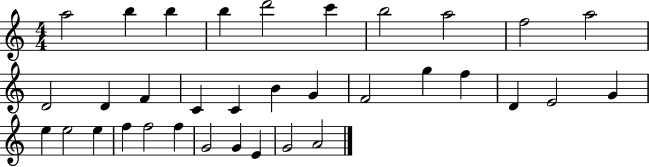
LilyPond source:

{
  \clef treble
  \numericTimeSignature
  \time 4/4
  \key c \major
  a''2 b''4 b''4 | b''4 d'''2 c'''4 | b''2 a''2 | f''2 a''2 | \break d'2 d'4 f'4 | c'4 c'4 b'4 g'4 | f'2 g''4 f''4 | d'4 e'2 g'4 | \break e''4 e''2 e''4 | f''4 f''2 f''4 | g'2 g'4 e'4 | g'2 a'2 | \break \bar "|."
}